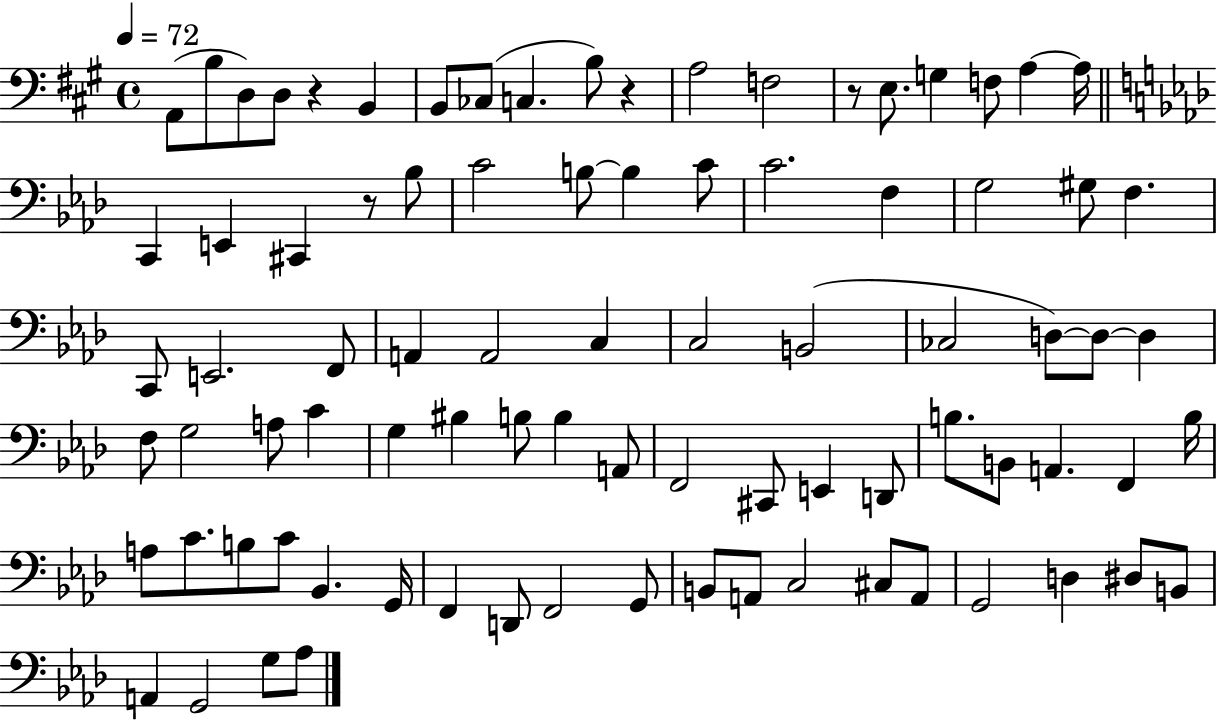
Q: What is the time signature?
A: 4/4